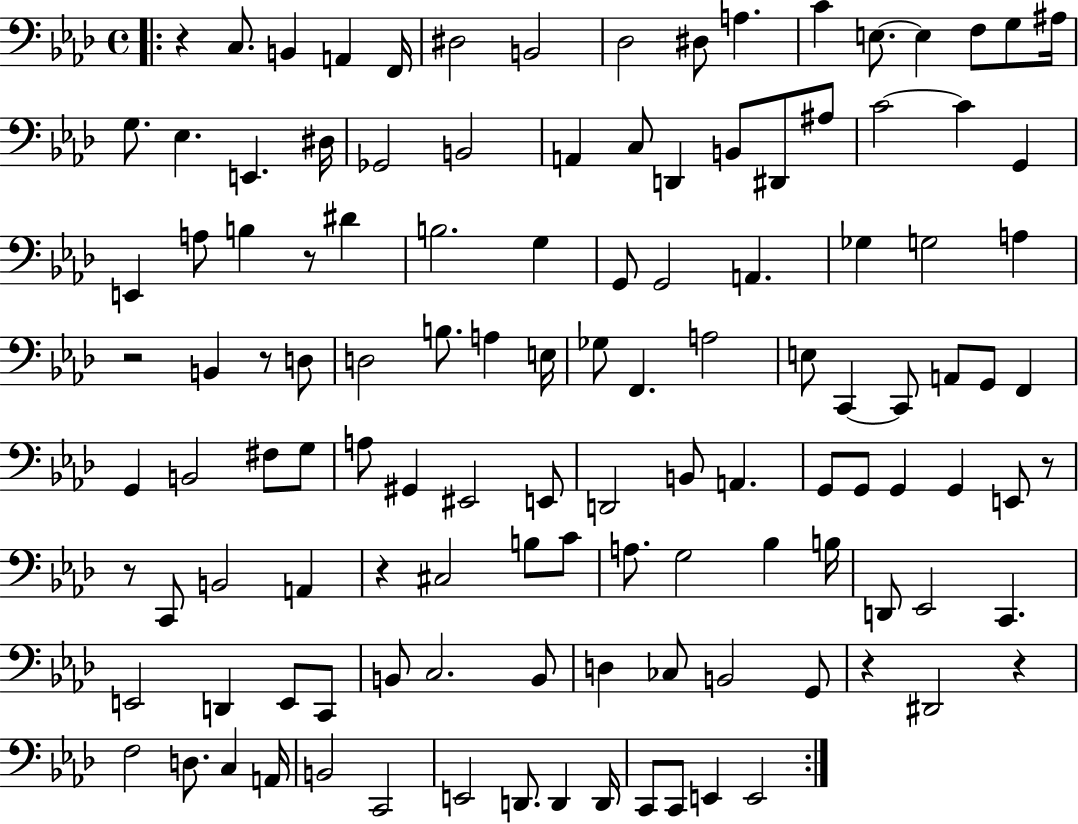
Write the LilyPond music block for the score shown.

{
  \clef bass
  \time 4/4
  \defaultTimeSignature
  \key aes \major
  \repeat volta 2 { \bar ".|:" r4 c8. b,4 a,4 f,16 | dis2 b,2 | des2 dis8 a4. | c'4 e8.~ e4 f8 g8 ais16 | \break g8. ees4. e,4. dis16 | ges,2 b,2 | a,4 c8 d,4 b,8 dis,8 ais8 | c'2~ c'4 g,4 | \break e,4 a8 b4 r8 dis'4 | b2. g4 | g,8 g,2 a,4. | ges4 g2 a4 | \break r2 b,4 r8 d8 | d2 b8. a4 e16 | ges8 f,4. a2 | e8 c,4~ c,8 a,8 g,8 f,4 | \break g,4 b,2 fis8 g8 | a8 gis,4 eis,2 e,8 | d,2 b,8 a,4. | g,8 g,8 g,4 g,4 e,8 r8 | \break r8 c,8 b,2 a,4 | r4 cis2 b8 c'8 | a8. g2 bes4 b16 | d,8 ees,2 c,4. | \break e,2 d,4 e,8 c,8 | b,8 c2. b,8 | d4 ces8 b,2 g,8 | r4 dis,2 r4 | \break f2 d8. c4 a,16 | b,2 c,2 | e,2 d,8. d,4 d,16 | c,8 c,8 e,4 e,2 | \break }
}